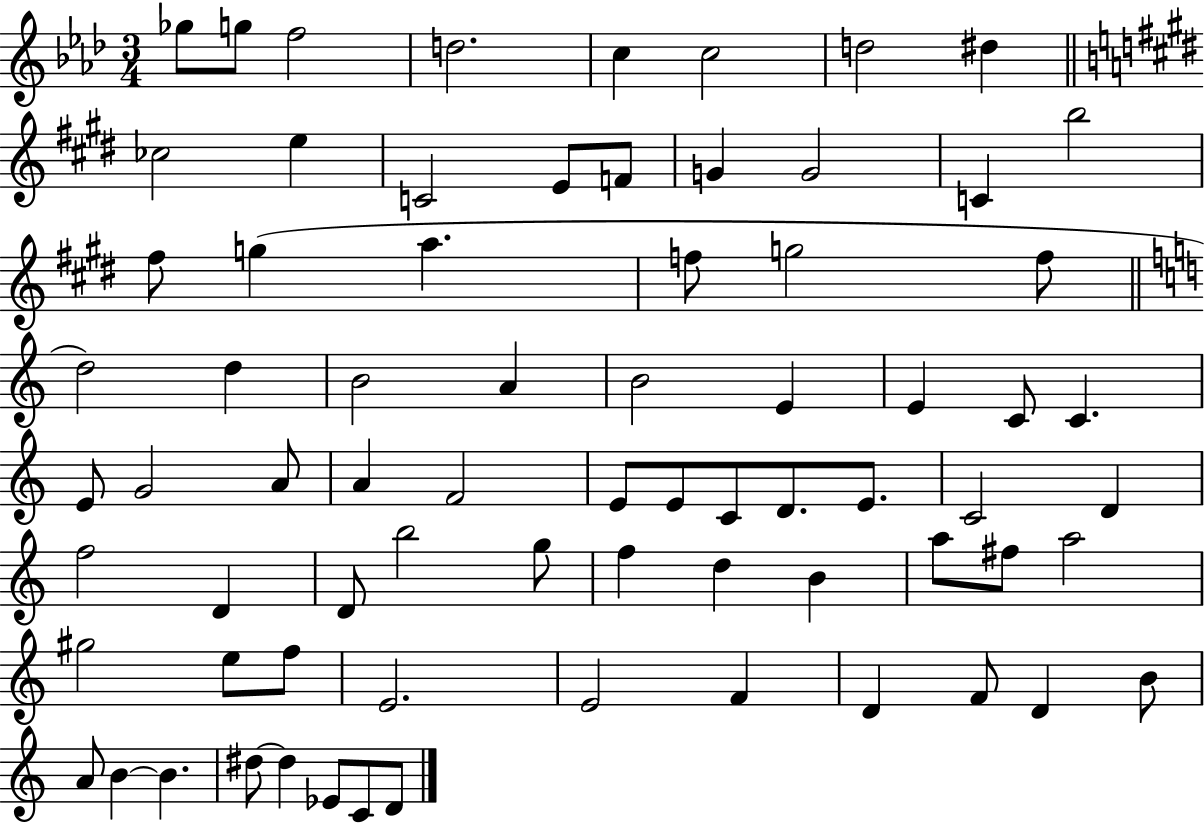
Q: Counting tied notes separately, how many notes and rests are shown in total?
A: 73